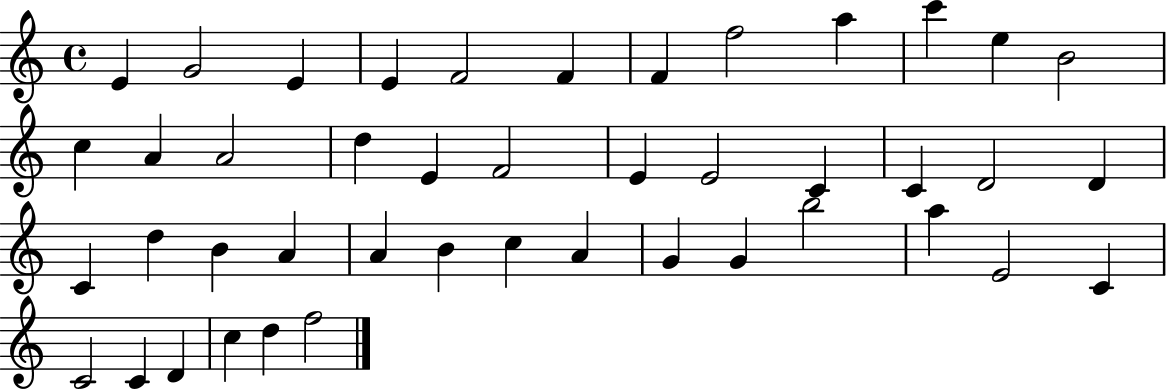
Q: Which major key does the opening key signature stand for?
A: C major